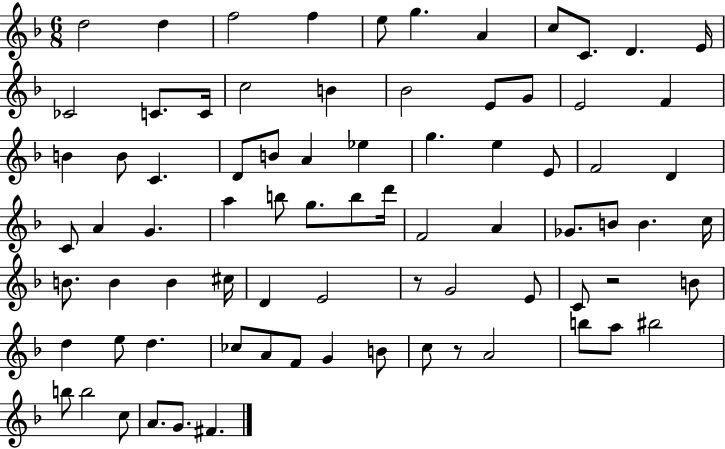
{
  \clef treble
  \numericTimeSignature
  \time 6/8
  \key f \major
  d''2 d''4 | f''2 f''4 | e''8 g''4. a'4 | c''8 c'8. d'4. e'16 | \break ces'2 c'8. c'16 | c''2 b'4 | bes'2 e'8 g'8 | e'2 f'4 | \break b'4 b'8 c'4. | d'8 b'8 a'4 ees''4 | g''4. e''4 e'8 | f'2 d'4 | \break c'8 a'4 g'4. | a''4 b''8 g''8. b''8 d'''16 | f'2 a'4 | ges'8. b'8 b'4. c''16 | \break b'8. b'4 b'4 cis''16 | d'4 e'2 | r8 g'2 e'8 | c'8 r2 b'8 | \break d''4 e''8 d''4. | ces''8 a'8 f'8 g'4 b'8 | c''8 r8 a'2 | b''8 a''8 bis''2 | \break b''8 b''2 c''8 | a'8. g'8. fis'4. | \bar "|."
}